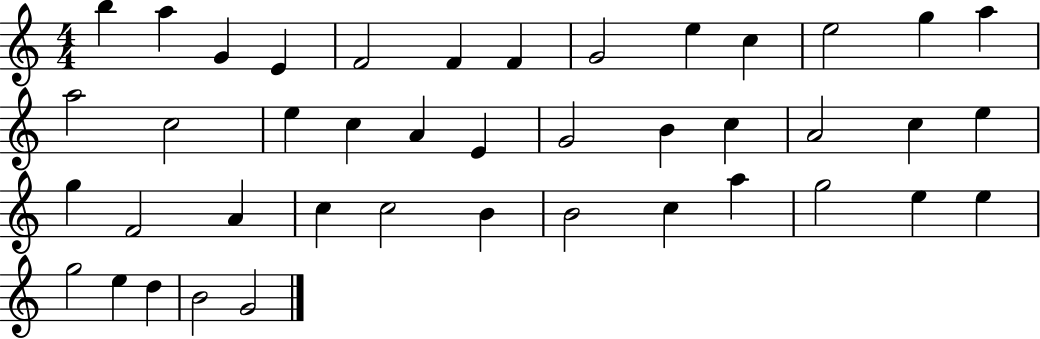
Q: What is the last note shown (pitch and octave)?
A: G4